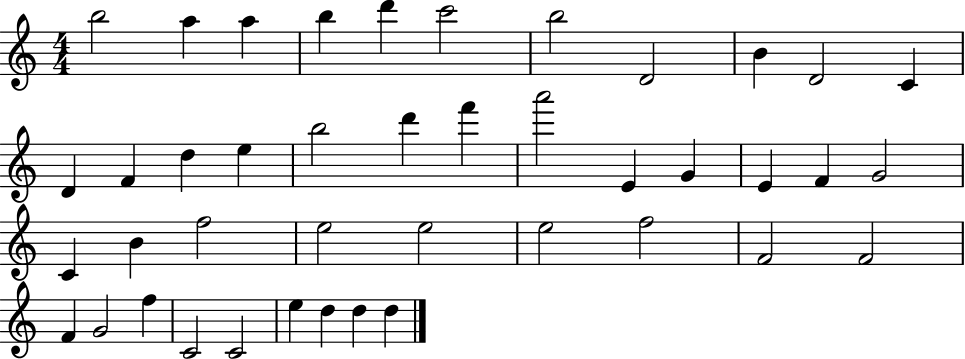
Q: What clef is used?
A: treble